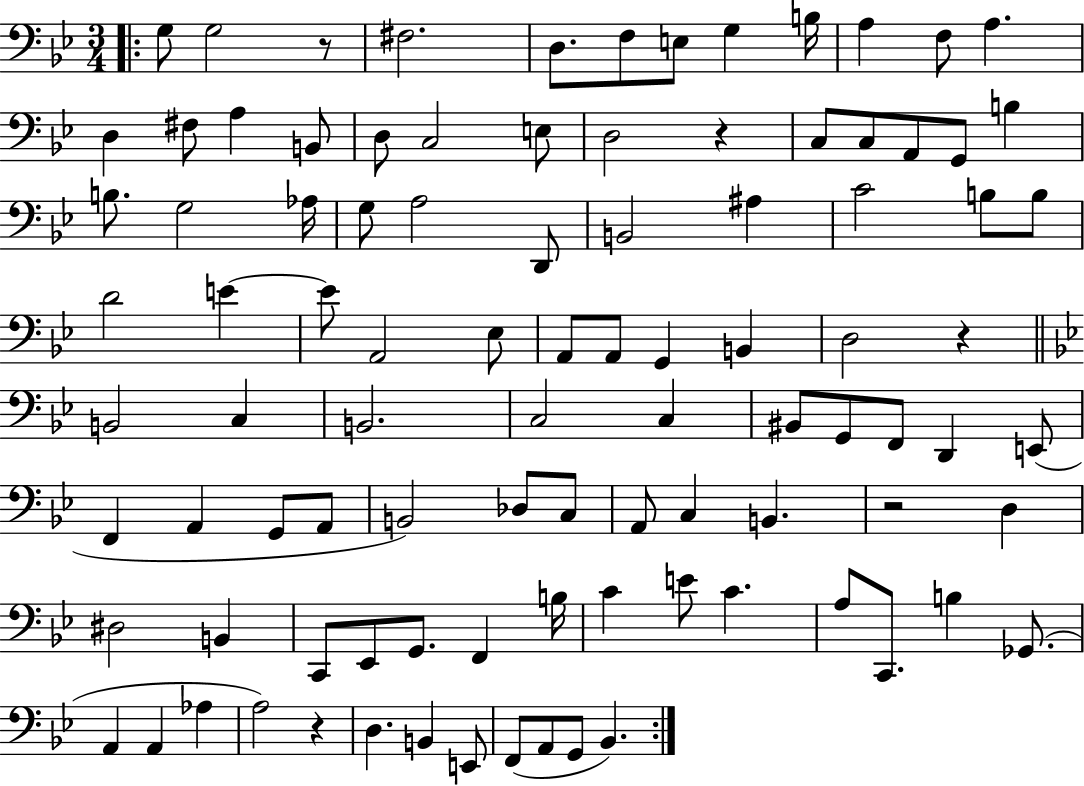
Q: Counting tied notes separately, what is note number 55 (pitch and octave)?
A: E2